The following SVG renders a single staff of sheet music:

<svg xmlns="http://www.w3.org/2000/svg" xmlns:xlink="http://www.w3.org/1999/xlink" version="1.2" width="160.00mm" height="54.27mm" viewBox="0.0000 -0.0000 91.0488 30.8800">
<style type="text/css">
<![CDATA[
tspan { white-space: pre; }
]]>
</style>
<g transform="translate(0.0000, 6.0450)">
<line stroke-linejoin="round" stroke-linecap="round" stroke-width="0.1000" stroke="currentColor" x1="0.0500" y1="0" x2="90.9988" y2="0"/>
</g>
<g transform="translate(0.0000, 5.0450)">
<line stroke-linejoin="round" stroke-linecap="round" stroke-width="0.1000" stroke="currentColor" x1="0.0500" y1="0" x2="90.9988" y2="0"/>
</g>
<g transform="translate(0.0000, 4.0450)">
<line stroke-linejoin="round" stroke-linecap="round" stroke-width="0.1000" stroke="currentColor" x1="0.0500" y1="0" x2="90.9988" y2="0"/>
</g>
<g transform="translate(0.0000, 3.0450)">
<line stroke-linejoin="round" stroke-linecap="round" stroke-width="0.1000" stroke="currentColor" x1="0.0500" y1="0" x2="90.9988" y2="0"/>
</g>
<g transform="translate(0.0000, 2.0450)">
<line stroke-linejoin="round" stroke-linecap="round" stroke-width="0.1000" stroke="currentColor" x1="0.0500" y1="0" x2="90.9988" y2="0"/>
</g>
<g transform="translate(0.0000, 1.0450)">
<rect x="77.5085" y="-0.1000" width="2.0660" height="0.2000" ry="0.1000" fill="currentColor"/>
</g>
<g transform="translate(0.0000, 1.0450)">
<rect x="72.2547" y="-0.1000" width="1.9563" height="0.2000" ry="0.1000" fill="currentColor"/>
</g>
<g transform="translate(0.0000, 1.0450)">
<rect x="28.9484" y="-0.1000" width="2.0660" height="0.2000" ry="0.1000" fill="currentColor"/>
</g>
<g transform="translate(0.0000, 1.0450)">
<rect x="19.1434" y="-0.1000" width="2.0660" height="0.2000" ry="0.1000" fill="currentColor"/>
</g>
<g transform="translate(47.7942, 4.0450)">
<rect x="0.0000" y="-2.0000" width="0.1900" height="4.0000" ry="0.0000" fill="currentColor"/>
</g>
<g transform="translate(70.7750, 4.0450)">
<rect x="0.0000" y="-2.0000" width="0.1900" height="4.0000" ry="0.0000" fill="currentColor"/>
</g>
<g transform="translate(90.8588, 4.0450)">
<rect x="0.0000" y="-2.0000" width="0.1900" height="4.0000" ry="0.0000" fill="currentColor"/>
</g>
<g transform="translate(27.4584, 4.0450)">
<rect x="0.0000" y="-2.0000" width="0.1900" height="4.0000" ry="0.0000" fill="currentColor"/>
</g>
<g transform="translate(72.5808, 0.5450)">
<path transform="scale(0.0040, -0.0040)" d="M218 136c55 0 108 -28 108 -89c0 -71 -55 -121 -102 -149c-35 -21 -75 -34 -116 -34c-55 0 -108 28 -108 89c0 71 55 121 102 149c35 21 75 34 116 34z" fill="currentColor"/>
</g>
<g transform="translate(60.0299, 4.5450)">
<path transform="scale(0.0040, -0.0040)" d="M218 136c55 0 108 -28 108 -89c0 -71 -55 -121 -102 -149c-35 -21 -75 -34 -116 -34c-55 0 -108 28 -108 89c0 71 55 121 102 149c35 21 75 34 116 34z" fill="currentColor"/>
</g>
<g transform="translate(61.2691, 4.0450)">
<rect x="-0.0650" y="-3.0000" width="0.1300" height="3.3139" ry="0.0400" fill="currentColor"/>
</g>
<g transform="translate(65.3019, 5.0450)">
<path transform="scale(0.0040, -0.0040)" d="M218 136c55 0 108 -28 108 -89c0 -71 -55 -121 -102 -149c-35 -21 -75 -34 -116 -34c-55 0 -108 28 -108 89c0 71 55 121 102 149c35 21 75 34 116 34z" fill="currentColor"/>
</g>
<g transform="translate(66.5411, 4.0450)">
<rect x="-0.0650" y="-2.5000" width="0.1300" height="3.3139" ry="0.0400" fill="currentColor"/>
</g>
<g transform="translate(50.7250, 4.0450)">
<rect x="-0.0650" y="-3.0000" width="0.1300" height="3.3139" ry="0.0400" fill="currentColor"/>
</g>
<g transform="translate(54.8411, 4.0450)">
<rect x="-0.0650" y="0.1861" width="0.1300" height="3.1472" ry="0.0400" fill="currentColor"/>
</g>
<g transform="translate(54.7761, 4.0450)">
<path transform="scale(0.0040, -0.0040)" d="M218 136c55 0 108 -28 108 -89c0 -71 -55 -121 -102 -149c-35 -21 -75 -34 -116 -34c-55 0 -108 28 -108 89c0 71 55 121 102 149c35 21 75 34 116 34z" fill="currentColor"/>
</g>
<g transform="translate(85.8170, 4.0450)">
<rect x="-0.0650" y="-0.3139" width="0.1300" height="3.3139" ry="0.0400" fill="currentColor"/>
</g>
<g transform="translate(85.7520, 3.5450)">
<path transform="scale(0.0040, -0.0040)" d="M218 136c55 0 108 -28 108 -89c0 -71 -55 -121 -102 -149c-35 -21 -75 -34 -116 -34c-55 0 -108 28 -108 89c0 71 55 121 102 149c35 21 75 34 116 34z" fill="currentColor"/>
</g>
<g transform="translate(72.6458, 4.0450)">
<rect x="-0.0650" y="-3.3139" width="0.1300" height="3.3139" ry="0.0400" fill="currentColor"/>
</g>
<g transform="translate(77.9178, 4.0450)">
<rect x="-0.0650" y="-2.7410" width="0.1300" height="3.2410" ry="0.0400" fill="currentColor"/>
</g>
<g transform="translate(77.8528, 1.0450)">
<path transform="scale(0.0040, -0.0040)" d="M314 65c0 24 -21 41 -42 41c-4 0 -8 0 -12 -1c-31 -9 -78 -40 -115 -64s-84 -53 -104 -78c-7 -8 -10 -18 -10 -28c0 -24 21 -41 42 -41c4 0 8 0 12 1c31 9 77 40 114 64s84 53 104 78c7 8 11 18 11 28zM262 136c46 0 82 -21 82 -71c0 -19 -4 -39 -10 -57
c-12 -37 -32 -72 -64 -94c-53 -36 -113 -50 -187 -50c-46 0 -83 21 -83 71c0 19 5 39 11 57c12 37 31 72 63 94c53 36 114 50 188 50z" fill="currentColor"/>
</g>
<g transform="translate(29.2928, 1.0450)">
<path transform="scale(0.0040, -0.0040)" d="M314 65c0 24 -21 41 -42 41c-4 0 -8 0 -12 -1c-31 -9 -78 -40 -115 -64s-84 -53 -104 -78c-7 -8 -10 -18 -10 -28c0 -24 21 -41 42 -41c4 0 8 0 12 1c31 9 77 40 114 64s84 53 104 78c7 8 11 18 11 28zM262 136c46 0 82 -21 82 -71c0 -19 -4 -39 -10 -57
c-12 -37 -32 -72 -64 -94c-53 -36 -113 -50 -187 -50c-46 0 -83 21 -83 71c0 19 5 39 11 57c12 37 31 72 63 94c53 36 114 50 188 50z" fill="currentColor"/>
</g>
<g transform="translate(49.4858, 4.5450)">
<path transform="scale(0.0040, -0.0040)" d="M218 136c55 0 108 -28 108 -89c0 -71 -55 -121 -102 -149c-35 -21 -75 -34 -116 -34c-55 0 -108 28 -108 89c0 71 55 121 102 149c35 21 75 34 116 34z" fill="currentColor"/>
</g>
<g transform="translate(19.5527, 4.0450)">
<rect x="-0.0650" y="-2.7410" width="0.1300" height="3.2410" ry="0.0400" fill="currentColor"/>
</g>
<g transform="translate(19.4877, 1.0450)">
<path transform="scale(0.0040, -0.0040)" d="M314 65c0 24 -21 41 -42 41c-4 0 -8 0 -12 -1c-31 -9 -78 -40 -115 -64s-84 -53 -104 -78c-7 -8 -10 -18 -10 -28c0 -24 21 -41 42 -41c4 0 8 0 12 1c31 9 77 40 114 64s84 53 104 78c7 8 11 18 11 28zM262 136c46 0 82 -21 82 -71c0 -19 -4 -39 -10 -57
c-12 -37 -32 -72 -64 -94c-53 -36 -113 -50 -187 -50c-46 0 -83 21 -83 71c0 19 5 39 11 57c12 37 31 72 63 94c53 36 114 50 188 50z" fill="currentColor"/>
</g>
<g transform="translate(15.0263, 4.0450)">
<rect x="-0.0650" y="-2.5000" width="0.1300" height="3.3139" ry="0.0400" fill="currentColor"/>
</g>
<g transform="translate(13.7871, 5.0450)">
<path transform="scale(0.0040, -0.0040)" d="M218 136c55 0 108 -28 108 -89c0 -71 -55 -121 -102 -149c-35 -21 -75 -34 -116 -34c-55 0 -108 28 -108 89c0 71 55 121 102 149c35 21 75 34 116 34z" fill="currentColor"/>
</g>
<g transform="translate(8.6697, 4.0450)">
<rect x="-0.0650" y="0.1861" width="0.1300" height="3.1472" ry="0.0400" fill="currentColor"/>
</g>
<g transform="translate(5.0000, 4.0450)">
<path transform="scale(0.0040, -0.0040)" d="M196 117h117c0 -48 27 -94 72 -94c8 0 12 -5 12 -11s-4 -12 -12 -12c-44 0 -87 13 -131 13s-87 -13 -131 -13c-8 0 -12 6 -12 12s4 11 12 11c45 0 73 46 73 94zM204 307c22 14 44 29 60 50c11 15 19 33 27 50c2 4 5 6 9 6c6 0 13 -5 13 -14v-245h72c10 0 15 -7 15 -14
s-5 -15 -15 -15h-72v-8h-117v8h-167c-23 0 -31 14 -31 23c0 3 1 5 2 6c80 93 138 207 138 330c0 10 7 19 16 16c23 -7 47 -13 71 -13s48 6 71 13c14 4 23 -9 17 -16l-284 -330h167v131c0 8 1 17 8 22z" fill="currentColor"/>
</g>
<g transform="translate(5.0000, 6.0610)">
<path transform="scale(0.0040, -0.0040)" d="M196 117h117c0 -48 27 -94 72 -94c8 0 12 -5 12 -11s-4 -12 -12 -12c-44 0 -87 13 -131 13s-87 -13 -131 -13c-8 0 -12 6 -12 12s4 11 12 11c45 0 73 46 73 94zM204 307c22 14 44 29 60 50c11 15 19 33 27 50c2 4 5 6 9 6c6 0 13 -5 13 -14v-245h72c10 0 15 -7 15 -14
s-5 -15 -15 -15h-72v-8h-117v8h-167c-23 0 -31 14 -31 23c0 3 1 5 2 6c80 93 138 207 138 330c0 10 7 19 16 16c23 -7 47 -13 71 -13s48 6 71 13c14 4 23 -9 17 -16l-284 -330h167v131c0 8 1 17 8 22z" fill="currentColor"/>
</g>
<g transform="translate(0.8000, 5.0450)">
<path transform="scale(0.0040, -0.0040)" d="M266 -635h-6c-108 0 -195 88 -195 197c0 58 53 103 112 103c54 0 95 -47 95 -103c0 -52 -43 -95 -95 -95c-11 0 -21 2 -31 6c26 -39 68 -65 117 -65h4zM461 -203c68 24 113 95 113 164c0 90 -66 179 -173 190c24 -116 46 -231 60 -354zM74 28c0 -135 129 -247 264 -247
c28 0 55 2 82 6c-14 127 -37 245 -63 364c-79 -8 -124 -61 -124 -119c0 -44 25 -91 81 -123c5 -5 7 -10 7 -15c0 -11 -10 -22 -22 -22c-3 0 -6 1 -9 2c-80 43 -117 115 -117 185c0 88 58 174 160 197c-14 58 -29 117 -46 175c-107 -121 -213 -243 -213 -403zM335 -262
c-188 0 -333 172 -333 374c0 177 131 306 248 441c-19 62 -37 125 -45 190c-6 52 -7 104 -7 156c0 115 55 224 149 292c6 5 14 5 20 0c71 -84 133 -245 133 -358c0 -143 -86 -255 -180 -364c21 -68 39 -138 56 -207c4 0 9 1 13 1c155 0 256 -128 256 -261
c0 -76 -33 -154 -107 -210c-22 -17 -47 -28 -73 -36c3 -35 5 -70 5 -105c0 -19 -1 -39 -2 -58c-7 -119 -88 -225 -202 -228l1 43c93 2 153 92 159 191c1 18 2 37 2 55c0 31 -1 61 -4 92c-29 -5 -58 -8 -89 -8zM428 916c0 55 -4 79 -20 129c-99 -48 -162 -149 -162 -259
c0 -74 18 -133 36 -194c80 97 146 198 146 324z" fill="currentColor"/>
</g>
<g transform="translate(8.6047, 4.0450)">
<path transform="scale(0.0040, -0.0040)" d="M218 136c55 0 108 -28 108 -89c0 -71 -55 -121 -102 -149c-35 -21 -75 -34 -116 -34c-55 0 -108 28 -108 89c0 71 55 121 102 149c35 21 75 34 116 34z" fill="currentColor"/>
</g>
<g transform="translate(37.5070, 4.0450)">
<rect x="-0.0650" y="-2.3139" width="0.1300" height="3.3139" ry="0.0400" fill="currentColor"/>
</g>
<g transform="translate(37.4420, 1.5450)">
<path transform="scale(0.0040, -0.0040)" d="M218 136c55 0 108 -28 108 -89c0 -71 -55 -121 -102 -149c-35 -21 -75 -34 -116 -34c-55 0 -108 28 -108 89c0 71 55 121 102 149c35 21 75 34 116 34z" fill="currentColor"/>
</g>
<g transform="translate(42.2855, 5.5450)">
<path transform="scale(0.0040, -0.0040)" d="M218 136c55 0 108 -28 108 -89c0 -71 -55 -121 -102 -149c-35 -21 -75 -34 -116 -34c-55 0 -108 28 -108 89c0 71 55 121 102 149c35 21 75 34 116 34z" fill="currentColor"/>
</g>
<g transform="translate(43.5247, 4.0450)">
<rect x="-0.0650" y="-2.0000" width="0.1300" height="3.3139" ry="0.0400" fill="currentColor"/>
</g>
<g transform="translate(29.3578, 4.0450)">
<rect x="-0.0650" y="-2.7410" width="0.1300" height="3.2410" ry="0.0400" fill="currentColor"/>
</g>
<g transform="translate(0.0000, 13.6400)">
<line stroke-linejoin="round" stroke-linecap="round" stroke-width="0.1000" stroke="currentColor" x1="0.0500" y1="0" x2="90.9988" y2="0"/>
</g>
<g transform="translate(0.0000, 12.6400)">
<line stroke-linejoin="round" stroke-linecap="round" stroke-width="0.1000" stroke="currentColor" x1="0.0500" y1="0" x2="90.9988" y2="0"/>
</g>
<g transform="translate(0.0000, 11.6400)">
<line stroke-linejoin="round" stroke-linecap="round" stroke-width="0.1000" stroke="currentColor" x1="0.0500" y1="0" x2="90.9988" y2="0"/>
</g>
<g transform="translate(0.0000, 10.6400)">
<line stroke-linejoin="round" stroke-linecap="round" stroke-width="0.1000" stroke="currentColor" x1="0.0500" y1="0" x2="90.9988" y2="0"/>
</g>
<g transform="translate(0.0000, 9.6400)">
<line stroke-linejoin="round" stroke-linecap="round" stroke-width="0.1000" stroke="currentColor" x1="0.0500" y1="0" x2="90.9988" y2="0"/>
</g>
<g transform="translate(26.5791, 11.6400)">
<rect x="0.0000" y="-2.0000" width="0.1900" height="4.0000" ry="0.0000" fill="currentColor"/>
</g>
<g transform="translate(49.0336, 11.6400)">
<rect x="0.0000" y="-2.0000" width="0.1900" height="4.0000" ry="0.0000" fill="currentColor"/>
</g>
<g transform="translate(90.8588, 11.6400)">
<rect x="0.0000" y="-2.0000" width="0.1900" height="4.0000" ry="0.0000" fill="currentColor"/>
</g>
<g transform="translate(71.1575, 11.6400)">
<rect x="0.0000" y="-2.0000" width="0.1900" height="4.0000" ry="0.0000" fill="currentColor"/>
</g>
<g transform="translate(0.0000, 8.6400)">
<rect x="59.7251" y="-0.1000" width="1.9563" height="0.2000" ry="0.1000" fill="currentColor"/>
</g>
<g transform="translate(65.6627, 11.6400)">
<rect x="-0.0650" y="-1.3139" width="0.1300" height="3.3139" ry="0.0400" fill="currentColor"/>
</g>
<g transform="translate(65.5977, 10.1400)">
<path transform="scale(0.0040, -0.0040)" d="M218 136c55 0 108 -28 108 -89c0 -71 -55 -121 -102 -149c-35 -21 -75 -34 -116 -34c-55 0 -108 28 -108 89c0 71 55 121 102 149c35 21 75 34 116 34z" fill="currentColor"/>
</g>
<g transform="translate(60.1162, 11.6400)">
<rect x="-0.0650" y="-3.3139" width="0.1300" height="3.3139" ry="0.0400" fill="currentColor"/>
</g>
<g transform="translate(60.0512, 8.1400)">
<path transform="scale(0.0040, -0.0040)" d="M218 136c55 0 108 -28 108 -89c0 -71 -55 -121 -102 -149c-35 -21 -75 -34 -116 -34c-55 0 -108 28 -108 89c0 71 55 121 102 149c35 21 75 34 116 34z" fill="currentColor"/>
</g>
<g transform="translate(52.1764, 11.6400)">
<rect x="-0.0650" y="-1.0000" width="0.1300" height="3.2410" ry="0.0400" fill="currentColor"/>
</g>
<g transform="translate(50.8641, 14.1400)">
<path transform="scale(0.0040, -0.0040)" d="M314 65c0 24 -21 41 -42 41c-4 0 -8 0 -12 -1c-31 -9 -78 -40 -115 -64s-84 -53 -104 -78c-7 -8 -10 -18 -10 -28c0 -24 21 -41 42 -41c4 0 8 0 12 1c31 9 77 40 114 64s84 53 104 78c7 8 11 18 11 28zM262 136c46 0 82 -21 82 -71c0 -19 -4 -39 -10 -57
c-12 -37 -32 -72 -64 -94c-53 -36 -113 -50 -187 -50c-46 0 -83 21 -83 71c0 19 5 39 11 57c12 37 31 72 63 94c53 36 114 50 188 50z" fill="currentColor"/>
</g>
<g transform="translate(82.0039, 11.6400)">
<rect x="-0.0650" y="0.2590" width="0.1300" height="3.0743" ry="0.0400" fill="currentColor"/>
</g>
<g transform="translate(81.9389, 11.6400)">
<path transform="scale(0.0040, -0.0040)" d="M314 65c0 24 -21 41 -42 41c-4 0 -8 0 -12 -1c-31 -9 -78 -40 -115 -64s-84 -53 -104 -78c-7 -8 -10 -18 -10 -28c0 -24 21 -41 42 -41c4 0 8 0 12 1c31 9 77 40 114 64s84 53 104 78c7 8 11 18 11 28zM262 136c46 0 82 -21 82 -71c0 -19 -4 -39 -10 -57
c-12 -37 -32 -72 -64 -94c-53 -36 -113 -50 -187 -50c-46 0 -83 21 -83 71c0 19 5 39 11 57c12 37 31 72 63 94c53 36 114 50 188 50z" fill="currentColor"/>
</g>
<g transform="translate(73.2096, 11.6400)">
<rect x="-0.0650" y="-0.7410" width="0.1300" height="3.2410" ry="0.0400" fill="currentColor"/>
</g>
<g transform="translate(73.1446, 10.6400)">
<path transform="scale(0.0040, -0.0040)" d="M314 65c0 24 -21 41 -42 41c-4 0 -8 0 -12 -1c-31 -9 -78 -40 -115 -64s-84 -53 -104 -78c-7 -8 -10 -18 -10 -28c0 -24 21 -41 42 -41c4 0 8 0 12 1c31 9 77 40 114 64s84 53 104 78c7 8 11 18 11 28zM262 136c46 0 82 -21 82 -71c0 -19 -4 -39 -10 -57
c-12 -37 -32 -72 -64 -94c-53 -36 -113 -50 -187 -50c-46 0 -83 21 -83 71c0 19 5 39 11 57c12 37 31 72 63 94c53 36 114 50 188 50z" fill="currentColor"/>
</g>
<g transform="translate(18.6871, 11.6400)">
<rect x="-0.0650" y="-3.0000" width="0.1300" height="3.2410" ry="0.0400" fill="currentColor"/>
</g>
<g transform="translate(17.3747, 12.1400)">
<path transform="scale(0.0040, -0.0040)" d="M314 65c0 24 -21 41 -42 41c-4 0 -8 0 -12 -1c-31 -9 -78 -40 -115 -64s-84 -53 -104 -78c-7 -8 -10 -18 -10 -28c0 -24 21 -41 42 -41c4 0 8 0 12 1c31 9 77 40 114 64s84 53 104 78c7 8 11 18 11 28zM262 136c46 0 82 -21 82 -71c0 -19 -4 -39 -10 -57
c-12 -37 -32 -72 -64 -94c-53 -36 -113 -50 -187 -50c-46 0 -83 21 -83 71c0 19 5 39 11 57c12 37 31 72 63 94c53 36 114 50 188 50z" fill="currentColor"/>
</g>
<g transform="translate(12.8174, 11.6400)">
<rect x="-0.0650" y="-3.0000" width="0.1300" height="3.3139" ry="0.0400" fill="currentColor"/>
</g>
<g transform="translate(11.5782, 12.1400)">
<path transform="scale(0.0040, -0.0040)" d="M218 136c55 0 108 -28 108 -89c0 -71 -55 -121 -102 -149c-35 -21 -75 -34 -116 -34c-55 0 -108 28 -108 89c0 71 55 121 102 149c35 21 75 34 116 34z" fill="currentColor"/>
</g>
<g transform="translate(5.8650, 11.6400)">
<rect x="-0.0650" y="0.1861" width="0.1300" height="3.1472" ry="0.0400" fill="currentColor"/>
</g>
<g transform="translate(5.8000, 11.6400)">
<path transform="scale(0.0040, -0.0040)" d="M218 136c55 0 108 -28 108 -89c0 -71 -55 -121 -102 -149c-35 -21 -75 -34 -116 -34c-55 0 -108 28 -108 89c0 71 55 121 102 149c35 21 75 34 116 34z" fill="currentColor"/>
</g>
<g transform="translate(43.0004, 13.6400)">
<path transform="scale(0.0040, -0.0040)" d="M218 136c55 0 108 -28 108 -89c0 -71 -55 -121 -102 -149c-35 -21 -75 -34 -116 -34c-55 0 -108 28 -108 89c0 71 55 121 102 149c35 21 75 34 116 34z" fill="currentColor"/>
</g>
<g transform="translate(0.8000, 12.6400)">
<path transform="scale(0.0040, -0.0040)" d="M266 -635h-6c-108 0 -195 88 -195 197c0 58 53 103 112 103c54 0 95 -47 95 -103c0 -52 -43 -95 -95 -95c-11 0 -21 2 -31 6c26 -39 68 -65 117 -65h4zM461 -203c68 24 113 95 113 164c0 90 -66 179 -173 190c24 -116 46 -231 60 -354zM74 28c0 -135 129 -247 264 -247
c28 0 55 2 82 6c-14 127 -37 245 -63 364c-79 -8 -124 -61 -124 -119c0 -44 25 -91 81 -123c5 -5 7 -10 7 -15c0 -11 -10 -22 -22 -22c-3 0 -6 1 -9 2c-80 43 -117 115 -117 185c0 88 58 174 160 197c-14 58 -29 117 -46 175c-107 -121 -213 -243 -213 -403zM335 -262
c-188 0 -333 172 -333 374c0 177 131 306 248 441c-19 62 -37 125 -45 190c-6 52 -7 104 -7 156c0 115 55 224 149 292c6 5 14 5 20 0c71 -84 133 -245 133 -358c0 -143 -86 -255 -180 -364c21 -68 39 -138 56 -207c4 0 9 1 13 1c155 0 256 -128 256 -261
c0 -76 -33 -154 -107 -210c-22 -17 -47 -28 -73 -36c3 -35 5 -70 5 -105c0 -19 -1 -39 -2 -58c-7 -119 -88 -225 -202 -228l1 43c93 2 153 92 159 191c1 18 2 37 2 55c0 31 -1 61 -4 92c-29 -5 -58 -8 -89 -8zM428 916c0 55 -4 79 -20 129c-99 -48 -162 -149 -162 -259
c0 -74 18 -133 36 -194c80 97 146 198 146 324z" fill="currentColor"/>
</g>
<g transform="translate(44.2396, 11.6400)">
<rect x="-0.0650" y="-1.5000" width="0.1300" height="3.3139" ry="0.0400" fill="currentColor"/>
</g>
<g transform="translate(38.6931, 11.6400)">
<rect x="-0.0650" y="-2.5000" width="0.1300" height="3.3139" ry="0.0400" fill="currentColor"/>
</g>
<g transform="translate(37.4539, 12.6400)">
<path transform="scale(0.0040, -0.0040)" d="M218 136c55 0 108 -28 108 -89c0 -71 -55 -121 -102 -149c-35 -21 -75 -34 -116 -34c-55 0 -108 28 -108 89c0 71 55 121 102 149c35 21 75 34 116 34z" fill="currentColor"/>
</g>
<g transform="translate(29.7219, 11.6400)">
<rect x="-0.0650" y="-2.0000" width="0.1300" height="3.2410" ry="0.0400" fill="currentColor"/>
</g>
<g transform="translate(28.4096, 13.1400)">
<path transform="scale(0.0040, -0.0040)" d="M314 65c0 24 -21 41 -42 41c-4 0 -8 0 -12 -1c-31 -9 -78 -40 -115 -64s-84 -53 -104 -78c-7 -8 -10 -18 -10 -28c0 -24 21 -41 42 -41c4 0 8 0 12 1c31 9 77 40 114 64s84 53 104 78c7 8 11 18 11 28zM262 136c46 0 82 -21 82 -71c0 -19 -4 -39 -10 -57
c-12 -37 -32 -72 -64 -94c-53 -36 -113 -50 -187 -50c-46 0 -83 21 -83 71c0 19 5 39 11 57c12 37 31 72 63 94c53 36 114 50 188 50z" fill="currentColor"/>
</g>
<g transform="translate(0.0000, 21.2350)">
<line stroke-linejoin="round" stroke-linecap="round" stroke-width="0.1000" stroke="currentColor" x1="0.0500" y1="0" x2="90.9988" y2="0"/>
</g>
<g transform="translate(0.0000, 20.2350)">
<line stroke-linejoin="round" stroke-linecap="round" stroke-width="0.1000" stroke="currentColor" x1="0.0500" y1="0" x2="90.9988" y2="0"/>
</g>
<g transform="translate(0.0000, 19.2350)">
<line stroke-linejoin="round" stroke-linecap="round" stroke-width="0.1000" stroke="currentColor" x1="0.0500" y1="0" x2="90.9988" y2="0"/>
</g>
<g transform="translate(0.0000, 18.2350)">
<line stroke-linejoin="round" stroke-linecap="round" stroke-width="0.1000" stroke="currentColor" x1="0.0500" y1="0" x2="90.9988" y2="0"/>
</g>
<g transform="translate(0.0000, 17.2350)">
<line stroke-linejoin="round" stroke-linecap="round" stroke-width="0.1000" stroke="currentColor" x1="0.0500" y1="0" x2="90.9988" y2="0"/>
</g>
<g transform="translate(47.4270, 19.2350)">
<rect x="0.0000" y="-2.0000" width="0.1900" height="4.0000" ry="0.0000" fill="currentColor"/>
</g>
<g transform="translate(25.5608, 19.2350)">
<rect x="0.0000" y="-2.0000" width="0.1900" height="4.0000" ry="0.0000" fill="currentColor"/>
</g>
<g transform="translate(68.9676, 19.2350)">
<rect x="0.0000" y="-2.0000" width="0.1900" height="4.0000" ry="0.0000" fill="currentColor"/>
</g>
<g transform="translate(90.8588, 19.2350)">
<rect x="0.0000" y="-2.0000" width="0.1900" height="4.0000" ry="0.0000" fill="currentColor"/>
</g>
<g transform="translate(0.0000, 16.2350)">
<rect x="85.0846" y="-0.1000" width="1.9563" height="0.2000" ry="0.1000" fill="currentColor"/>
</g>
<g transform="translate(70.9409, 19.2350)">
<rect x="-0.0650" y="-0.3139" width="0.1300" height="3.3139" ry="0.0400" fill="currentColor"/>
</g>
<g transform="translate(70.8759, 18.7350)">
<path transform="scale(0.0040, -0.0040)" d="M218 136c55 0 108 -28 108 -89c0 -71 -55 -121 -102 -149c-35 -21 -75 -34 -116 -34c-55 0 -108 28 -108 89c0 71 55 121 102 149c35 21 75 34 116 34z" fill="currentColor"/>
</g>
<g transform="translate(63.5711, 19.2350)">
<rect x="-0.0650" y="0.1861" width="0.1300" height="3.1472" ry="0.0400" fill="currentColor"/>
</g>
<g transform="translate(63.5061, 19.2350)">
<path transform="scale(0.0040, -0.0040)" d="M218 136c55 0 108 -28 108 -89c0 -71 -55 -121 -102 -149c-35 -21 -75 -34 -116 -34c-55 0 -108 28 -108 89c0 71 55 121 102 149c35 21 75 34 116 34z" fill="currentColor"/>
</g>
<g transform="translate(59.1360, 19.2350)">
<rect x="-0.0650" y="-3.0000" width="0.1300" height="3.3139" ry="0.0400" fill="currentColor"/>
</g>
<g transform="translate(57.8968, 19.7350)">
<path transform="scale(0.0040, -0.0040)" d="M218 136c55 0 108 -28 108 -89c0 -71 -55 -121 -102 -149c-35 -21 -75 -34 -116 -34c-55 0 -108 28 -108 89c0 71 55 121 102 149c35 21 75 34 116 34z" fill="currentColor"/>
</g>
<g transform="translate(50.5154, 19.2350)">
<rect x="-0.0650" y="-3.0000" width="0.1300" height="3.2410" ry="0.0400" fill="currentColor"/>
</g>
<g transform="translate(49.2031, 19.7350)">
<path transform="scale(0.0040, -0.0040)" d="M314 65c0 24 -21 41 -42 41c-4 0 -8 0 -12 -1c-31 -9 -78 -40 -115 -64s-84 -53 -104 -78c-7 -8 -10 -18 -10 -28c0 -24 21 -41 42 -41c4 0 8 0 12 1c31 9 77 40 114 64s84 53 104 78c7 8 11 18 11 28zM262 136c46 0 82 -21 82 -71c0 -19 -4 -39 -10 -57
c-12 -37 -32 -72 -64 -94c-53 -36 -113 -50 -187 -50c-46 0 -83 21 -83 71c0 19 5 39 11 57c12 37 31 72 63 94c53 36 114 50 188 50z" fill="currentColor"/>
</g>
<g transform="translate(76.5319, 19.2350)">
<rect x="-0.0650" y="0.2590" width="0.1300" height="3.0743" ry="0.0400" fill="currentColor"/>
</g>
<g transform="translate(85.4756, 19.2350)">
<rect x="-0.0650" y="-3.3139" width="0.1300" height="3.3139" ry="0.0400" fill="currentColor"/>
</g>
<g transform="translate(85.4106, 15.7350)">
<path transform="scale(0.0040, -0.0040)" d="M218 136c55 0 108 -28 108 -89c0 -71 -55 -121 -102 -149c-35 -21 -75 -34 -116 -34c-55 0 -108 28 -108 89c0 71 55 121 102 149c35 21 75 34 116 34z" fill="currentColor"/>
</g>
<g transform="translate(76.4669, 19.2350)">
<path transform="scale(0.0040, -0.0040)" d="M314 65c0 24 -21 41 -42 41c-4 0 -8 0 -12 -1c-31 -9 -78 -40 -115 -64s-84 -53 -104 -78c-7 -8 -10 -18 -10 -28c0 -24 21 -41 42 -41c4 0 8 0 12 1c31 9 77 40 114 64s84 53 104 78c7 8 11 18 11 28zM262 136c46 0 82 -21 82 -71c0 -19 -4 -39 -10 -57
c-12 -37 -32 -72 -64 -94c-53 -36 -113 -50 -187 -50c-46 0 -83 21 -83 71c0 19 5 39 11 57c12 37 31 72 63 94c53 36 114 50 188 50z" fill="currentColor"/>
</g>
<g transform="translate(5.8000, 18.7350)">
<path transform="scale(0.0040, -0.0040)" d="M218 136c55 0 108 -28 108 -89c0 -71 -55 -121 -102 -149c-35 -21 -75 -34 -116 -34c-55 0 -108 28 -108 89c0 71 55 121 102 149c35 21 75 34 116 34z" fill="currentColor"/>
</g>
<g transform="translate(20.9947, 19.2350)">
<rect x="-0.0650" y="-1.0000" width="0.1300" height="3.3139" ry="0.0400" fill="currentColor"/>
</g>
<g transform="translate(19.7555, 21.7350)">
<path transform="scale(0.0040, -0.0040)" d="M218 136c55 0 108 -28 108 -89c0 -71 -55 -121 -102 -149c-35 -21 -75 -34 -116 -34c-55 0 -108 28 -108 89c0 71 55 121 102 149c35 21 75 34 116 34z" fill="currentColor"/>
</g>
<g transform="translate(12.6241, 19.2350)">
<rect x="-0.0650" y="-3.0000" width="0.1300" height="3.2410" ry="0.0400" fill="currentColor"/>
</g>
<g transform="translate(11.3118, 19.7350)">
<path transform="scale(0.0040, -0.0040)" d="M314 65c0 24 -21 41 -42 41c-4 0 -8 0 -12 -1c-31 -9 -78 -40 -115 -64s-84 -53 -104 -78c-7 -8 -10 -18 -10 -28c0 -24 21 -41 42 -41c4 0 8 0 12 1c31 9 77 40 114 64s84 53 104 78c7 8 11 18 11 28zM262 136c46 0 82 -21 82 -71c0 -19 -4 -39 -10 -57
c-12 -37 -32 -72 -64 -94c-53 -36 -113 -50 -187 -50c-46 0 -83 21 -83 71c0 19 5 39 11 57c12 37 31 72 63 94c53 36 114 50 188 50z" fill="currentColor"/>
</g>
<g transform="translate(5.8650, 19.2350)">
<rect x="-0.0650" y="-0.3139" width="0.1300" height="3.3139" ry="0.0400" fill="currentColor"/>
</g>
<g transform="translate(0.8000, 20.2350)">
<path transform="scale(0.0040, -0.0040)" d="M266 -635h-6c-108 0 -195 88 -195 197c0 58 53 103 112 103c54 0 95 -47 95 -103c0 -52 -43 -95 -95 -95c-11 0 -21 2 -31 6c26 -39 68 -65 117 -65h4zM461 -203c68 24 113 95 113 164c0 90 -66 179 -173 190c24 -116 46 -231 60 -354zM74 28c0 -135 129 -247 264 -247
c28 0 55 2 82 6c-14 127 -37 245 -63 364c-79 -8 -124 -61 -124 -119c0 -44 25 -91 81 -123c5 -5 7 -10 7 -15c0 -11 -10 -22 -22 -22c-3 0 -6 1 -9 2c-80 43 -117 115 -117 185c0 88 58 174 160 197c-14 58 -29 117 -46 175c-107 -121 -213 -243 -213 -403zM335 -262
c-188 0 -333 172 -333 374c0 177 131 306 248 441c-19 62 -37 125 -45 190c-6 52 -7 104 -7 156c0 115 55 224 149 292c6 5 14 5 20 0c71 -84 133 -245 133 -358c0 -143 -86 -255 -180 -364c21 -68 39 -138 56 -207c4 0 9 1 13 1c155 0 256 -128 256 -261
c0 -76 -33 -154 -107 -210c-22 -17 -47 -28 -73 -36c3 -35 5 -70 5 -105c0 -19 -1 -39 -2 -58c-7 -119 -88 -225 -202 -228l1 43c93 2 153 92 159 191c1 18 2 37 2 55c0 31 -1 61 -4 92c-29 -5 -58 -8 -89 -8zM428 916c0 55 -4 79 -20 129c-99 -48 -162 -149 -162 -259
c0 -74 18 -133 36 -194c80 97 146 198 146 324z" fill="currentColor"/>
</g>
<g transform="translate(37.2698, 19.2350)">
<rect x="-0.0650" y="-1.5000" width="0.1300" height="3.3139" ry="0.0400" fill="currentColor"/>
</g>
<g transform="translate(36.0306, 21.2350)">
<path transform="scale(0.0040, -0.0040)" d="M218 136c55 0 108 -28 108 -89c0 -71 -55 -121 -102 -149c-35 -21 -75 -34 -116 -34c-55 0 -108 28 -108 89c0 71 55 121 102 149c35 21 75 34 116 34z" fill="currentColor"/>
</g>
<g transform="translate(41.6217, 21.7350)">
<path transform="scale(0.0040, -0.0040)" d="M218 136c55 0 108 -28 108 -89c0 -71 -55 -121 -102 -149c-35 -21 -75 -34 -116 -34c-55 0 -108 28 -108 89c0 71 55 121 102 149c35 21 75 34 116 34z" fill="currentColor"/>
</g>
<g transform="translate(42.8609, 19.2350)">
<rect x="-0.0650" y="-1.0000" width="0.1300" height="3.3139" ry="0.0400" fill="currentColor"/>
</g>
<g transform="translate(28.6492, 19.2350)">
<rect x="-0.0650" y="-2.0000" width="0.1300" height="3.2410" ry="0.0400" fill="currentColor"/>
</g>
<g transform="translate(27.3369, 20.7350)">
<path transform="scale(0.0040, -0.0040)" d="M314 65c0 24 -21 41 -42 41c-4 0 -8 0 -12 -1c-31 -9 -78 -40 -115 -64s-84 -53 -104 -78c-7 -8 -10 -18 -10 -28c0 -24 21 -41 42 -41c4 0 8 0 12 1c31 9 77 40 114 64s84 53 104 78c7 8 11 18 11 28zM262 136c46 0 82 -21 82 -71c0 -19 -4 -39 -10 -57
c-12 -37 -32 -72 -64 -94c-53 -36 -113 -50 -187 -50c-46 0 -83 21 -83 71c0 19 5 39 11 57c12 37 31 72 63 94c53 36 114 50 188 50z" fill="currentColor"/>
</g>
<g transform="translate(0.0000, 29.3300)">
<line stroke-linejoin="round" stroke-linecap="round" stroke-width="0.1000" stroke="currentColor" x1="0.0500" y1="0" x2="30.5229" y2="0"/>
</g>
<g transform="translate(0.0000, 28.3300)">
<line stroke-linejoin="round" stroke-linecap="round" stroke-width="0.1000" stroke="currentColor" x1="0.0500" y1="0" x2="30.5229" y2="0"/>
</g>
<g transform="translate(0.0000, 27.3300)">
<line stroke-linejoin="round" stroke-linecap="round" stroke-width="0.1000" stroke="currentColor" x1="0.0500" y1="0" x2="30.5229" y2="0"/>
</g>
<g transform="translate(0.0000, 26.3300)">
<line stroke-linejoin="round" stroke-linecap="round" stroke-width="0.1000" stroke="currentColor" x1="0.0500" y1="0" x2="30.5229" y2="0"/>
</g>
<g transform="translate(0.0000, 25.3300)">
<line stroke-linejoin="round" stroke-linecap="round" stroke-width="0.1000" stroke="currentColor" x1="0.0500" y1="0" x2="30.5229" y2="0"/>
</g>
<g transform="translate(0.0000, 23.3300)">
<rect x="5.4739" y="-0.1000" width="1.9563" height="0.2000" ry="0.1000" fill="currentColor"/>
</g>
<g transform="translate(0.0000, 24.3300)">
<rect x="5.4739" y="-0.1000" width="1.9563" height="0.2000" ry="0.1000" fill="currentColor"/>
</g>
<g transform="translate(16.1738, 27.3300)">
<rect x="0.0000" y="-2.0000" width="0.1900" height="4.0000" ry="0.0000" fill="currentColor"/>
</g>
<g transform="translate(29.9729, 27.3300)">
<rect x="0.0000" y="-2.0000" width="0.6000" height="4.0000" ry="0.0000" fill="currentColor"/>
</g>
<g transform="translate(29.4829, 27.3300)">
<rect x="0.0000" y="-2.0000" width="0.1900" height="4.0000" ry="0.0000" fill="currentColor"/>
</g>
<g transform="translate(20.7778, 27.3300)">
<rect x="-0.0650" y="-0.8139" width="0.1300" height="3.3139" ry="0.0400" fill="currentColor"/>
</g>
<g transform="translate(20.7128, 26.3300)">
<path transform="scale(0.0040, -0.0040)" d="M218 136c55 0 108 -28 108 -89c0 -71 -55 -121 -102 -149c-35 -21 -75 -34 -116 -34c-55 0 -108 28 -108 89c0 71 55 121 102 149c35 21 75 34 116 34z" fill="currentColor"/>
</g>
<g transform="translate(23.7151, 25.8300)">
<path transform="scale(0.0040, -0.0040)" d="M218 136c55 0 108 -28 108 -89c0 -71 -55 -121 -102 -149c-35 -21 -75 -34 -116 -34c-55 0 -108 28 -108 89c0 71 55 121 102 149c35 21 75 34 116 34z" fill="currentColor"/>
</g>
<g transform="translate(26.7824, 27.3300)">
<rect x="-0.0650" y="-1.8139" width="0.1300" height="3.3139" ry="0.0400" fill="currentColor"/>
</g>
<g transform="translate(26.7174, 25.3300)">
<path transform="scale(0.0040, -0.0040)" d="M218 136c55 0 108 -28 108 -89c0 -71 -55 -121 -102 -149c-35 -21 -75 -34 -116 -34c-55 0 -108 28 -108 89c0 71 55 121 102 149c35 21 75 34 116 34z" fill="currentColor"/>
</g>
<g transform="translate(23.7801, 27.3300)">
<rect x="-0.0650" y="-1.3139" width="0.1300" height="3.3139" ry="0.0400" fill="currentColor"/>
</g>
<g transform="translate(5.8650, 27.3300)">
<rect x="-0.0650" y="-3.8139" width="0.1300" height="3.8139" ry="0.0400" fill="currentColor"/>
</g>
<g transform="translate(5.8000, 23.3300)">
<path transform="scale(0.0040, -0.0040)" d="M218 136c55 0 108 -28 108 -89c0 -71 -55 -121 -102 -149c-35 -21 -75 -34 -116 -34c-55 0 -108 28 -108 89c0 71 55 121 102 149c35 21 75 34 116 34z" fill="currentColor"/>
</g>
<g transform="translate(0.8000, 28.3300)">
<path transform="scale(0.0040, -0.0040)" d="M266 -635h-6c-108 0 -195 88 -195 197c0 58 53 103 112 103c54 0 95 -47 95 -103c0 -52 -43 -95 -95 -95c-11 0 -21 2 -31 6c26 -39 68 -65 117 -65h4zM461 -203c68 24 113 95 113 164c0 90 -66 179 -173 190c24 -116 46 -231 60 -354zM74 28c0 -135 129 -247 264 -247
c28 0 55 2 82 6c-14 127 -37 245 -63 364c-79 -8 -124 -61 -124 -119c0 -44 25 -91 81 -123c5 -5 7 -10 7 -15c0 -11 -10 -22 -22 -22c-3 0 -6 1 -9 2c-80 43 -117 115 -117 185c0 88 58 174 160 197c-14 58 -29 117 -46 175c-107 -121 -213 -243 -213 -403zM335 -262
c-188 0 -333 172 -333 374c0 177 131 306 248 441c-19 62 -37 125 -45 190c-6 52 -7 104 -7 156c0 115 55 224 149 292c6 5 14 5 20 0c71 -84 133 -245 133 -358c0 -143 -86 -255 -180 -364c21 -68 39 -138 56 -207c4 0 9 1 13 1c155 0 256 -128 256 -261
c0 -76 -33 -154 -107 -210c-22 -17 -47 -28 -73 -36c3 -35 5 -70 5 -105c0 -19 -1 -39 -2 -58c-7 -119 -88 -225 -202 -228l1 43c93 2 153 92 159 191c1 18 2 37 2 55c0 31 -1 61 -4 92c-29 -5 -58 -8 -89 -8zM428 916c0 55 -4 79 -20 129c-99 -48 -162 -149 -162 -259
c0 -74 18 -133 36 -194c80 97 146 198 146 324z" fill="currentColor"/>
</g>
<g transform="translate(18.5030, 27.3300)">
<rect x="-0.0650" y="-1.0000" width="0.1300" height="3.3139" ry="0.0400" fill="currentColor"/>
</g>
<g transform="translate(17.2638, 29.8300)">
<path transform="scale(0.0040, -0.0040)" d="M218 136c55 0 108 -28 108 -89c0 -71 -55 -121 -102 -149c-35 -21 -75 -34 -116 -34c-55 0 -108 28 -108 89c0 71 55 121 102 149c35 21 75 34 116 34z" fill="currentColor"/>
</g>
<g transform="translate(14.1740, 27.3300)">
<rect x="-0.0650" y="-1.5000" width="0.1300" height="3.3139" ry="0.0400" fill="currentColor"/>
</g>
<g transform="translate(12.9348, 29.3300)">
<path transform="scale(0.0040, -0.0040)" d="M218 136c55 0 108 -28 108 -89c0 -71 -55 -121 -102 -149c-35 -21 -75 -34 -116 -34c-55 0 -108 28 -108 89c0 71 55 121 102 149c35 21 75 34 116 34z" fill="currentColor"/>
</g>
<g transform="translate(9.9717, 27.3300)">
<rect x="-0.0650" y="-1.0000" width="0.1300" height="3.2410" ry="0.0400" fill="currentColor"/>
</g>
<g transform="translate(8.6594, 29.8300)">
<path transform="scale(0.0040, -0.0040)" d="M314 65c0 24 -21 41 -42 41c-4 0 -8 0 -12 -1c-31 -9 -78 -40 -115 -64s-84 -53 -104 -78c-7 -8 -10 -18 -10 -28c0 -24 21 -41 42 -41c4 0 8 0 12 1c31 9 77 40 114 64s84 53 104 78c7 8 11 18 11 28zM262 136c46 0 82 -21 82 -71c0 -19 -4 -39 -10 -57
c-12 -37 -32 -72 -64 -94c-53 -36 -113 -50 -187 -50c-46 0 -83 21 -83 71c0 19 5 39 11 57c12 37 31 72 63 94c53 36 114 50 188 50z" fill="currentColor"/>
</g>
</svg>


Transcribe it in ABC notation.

X:1
T:
M:4/4
L:1/8
K:C
B2 G2 a4 | a4 g2 F2 | A2 B2 A2 G2 | b2 a4 c2 |
B2 A2 A4 | F4 G2 E2 | D4 b2 e2 | d4 B4 |
c2 A4 D2 | F4 E2 D2 | A4 A2 B2 | c2 B4 b2 |
c'2 D4 E2 | D2 d2 e2 f2 |]